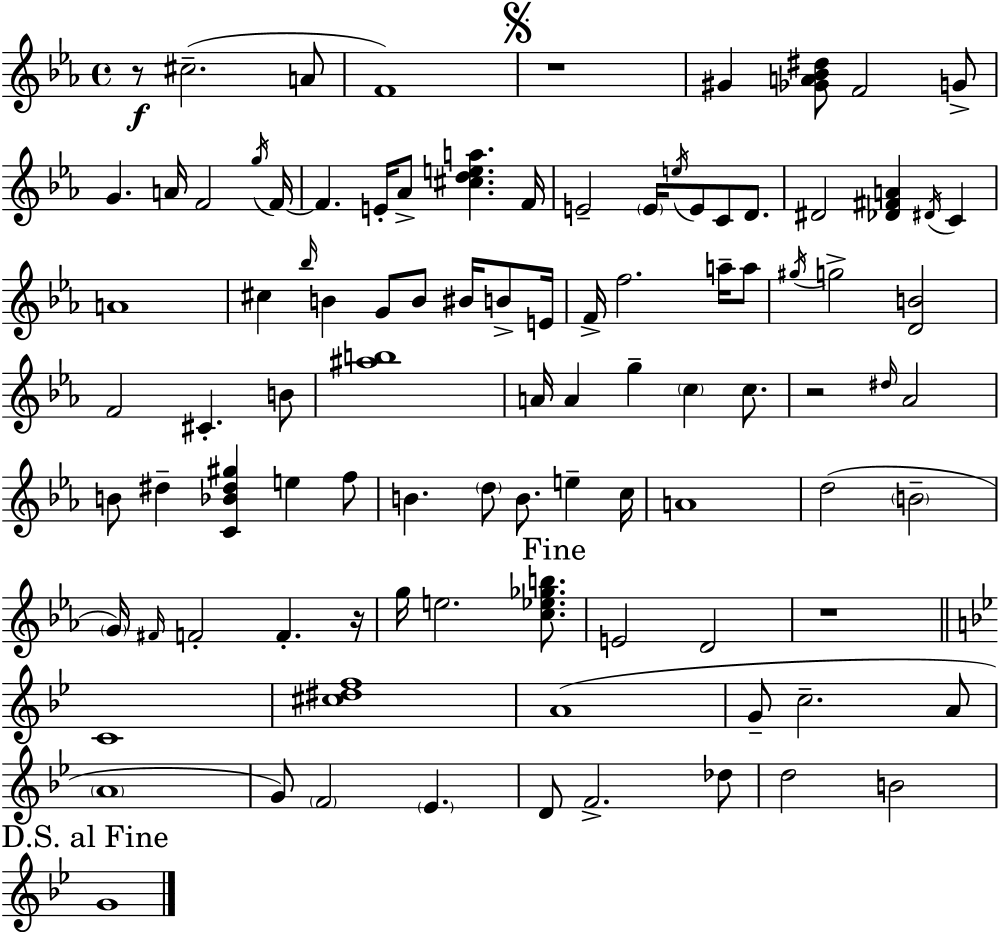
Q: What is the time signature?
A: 4/4